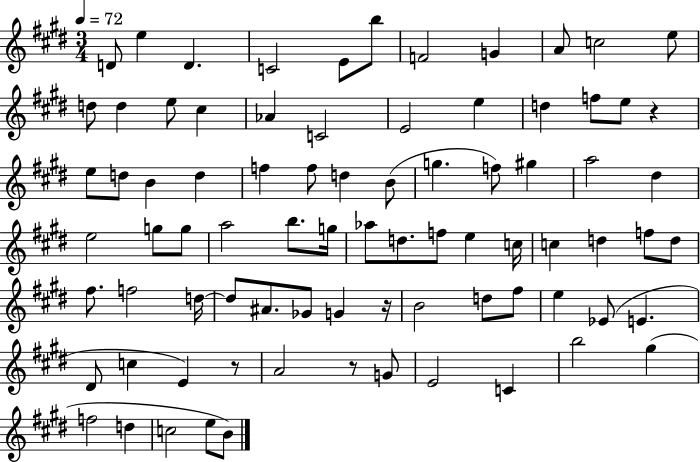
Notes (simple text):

D4/e E5/q D4/q. C4/h E4/e B5/e F4/h G4/q A4/e C5/h E5/e D5/e D5/q E5/e C#5/q Ab4/q C4/h E4/h E5/q D5/q F5/e E5/e R/q E5/e D5/e B4/q D5/q F5/q F5/e D5/q B4/e G5/q. F5/e G#5/q A5/h D#5/q E5/h G5/e G5/e A5/h B5/e. G5/s Ab5/e D5/e. F5/e E5/q C5/s C5/q D5/q F5/e D5/e F#5/e. F5/h D5/s D5/e A#4/e. Gb4/e G4/q R/s B4/h D5/e F#5/e E5/q Eb4/e E4/q. D#4/e C5/q E4/q R/e A4/h R/e G4/e E4/h C4/q B5/h G#5/q F5/h D5/q C5/h E5/e B4/e